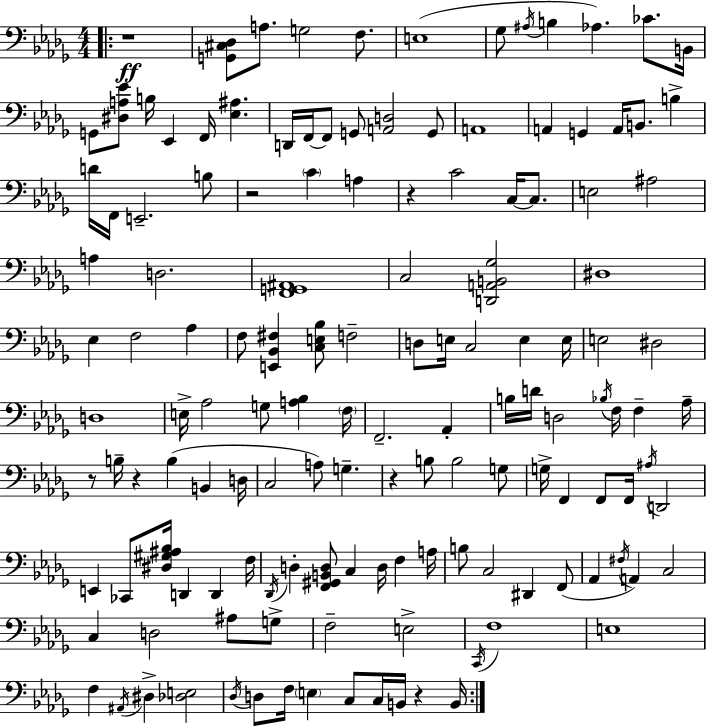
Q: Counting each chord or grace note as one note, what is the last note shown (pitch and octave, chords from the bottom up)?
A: B2